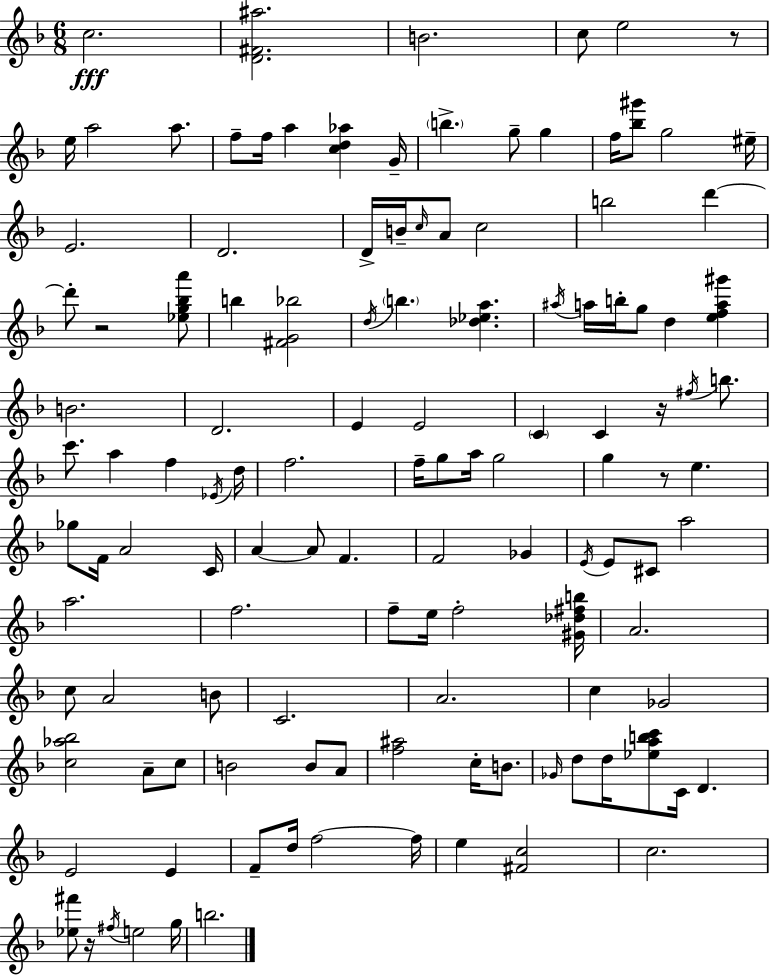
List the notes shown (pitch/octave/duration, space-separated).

C5/h. [D4,F#4,A#5]/h. B4/h. C5/e E5/h R/e E5/s A5/h A5/e. F5/e F5/s A5/q [C5,D5,Ab5]/q G4/s B5/q. G5/e G5/q F5/s [Bb5,G#6]/e G5/h E#5/s E4/h. D4/h. D4/s B4/s {C5/s} A4/e C5/h B5/h D6/q D6/e R/h [Eb5,G5,Bb5,A6]/e B5/q [F#4,G4,Bb5]/h {D5/s} B5/q. [Db5,Eb5,A5]/q. {A#5/s} A5/s B5/s G5/e D5/q [E5,F5,A5,G#6]/q B4/h. D4/h. E4/q E4/h C4/q C4/q R/s {F#5/s} B5/e. C6/e. A5/q F5/q {Eb4/s} D5/s F5/h. F5/s G5/e A5/s G5/h G5/q R/e E5/q. Gb5/e F4/s A4/h C4/s A4/q A4/e F4/q. F4/h Gb4/q {E4/s} E4/e C#4/e A5/h A5/h. F5/h. F5/e E5/s F5/h [G#4,Db5,F#5,B5]/s A4/h. C5/e A4/h B4/e C4/h. A4/h. C5/q Gb4/h [C5,Ab5,Bb5]/h A4/e C5/e B4/h B4/e A4/e [F5,A#5]/h C5/s B4/e. {Gb4/s} D5/e D5/s [Eb5,A5,B5,C6]/e C4/s D4/q. E4/h E4/q F4/e D5/s F5/h F5/s E5/q [F#4,C5]/h C5/h. [Eb5,F#6]/e R/s {F#5/s} E5/h G5/s B5/h.